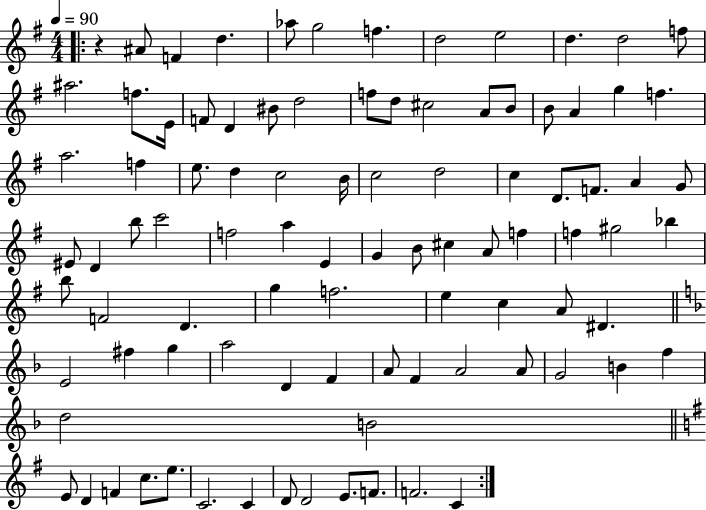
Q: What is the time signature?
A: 4/4